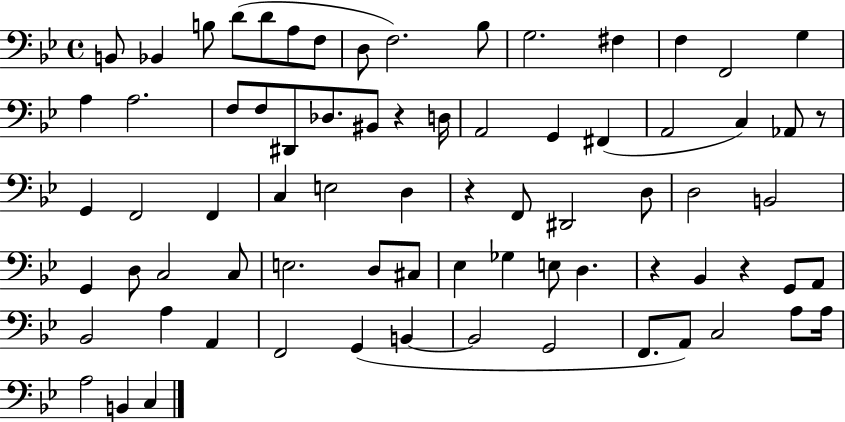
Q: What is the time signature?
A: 4/4